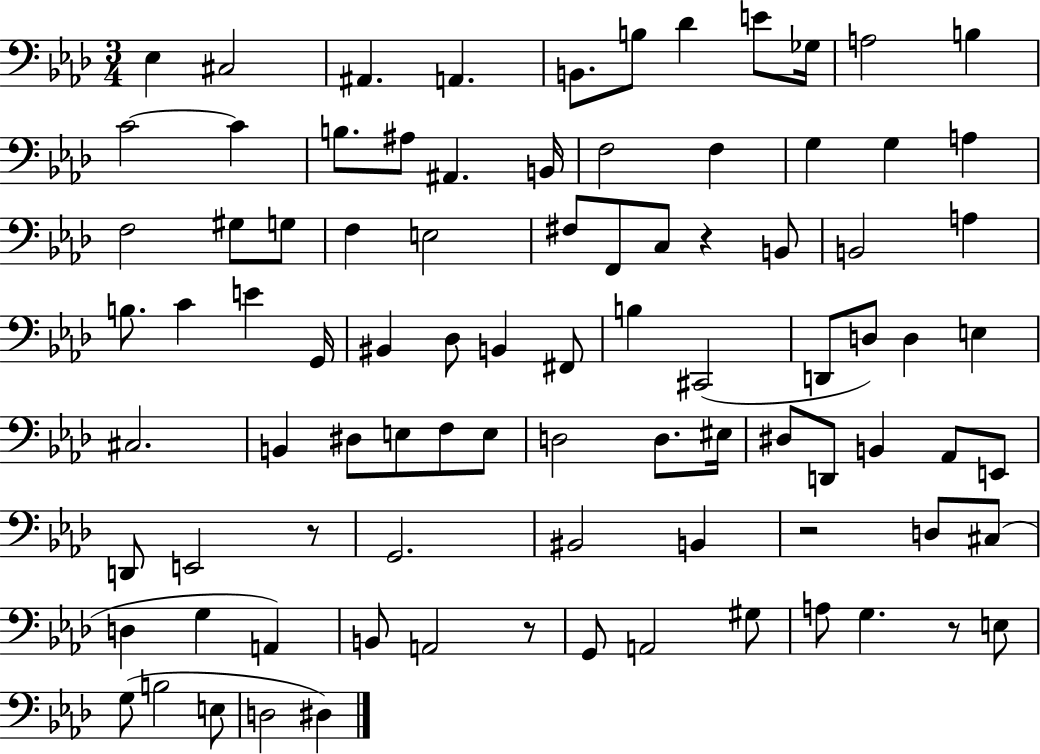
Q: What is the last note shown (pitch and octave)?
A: D#3